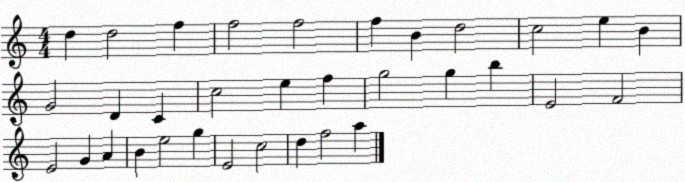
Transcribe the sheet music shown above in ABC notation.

X:1
T:
M:4/4
L:1/8
K:C
d2 d4 f2 | f4 f4 | f2 B2 d4 | c4 e2 B2 |
G4 D2 C2 | c4 e2 f2 | g4 g2 b2 | E4 F4 |
E4 G2 A2 | B2 e4 g2 | E4 c4 | d2 f4 a2 |]